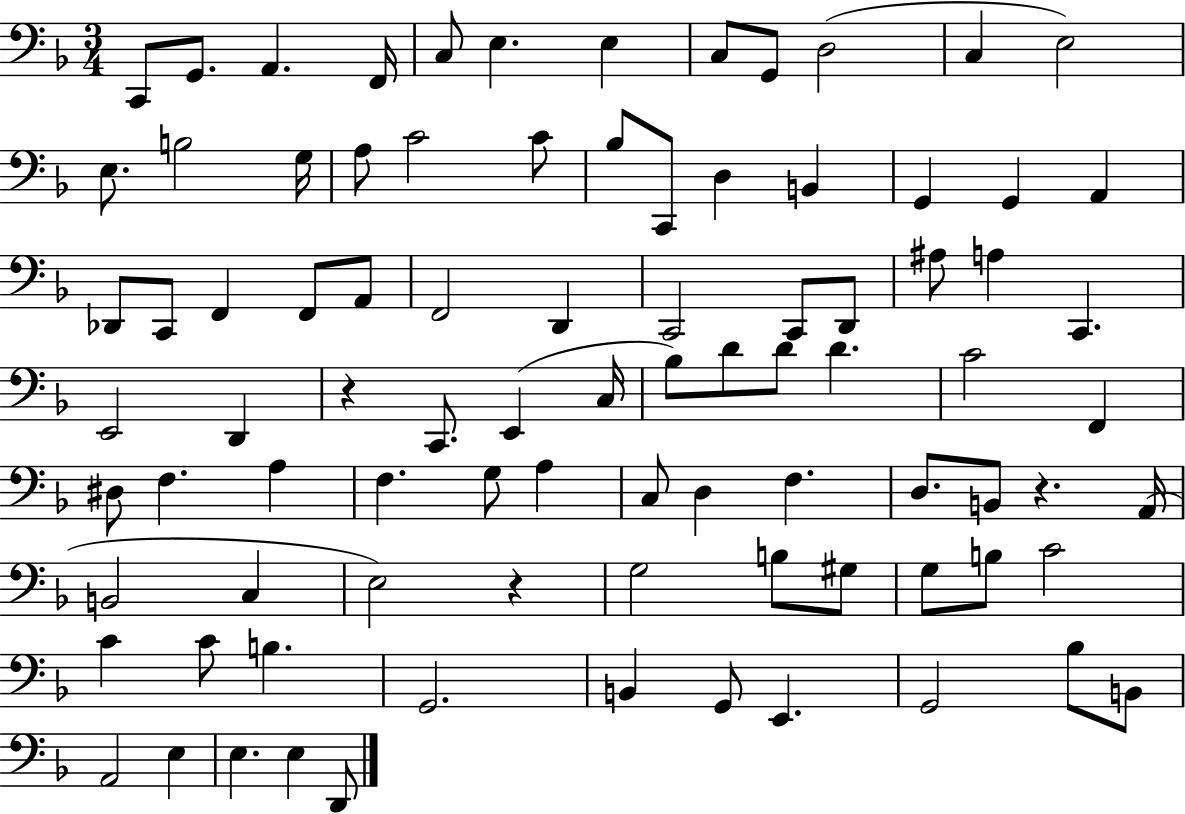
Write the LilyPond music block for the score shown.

{
  \clef bass
  \numericTimeSignature
  \time 3/4
  \key f \major
  c,8 g,8. a,4. f,16 | c8 e4. e4 | c8 g,8 d2( | c4 e2) | \break e8. b2 g16 | a8 c'2 c'8 | bes8 c,8 d4 b,4 | g,4 g,4 a,4 | \break des,8 c,8 f,4 f,8 a,8 | f,2 d,4 | c,2 c,8 d,8 | ais8 a4 c,4. | \break e,2 d,4 | r4 c,8. e,4( c16 | bes8) d'8 d'8 d'4. | c'2 f,4 | \break dis8 f4. a4 | f4. g8 a4 | c8 d4 f4. | d8. b,8 r4. a,16( | \break b,2 c4 | e2) r4 | g2 b8 gis8 | g8 b8 c'2 | \break c'4 c'8 b4. | g,2. | b,4 g,8 e,4. | g,2 bes8 b,8 | \break a,2 e4 | e4. e4 d,8 | \bar "|."
}